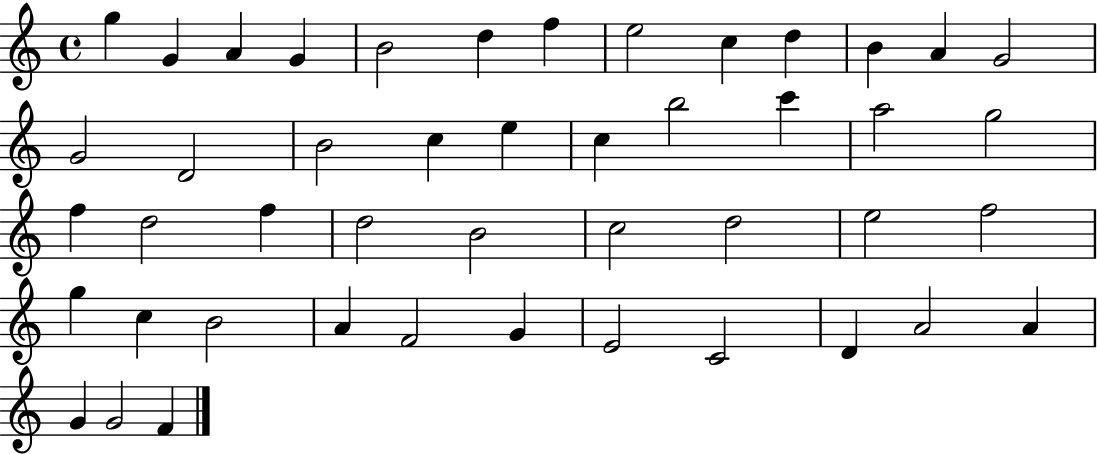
G5/q G4/q A4/q G4/q B4/h D5/q F5/q E5/h C5/q D5/q B4/q A4/q G4/h G4/h D4/h B4/h C5/q E5/q C5/q B5/h C6/q A5/h G5/h F5/q D5/h F5/q D5/h B4/h C5/h D5/h E5/h F5/h G5/q C5/q B4/h A4/q F4/h G4/q E4/h C4/h D4/q A4/h A4/q G4/q G4/h F4/q